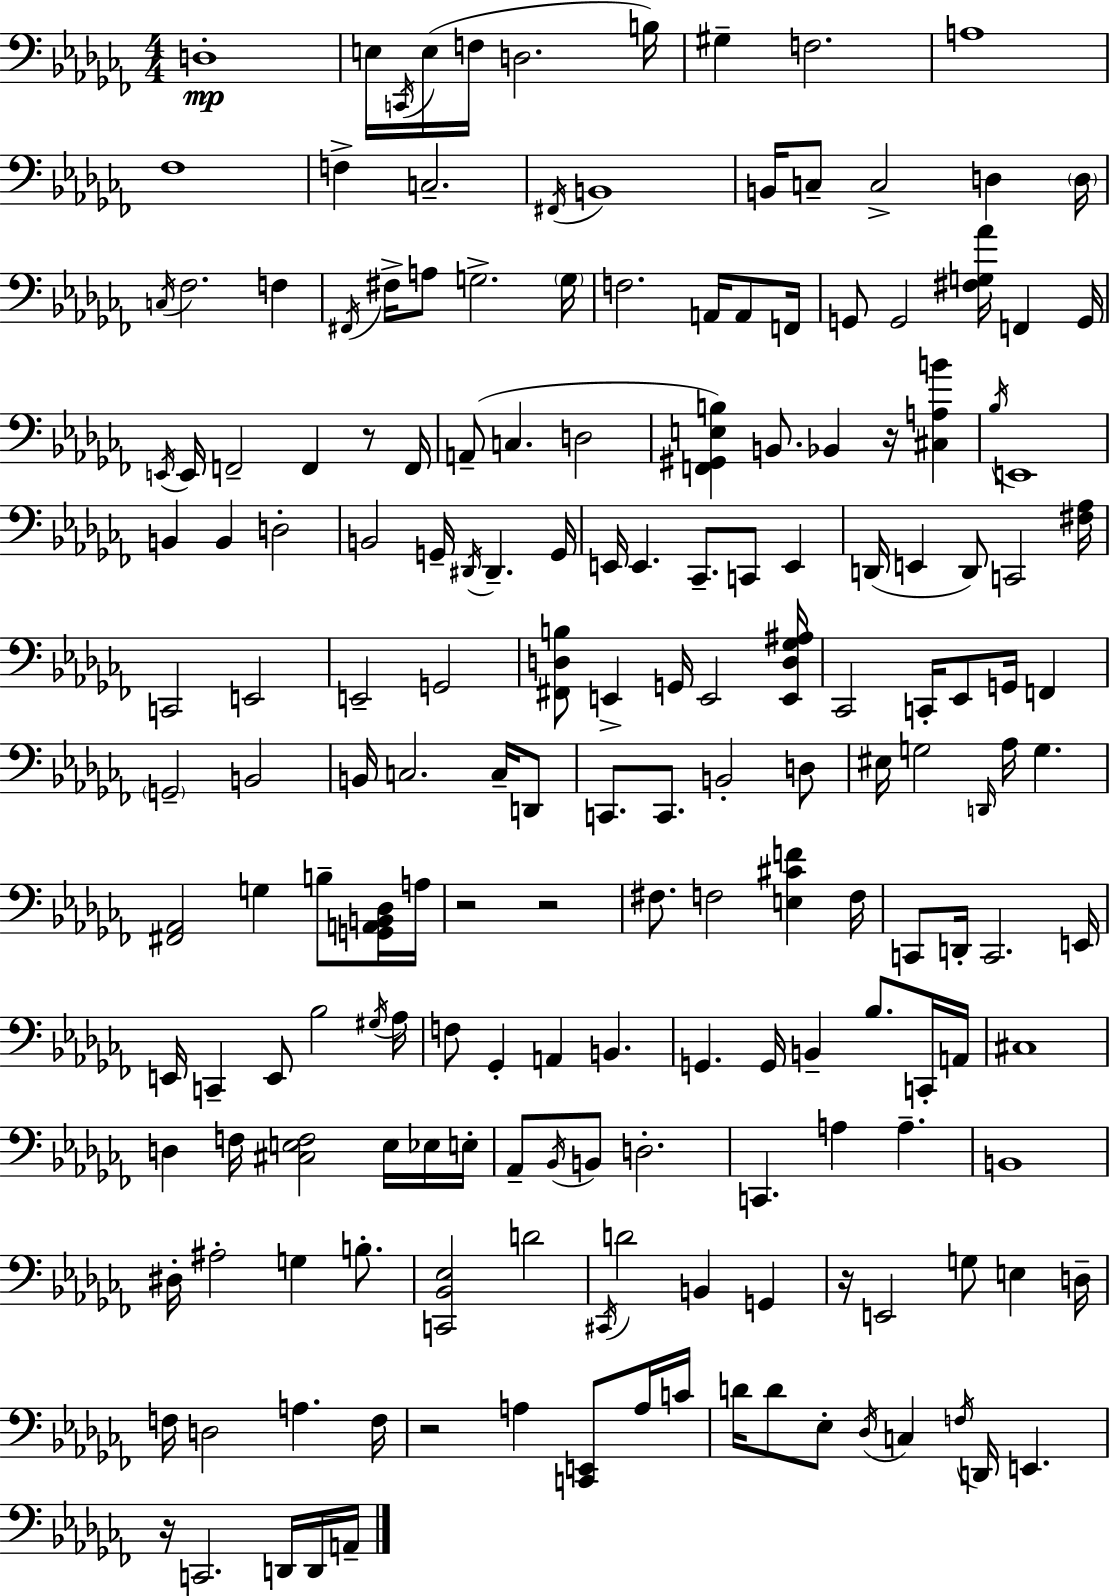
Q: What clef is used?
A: bass